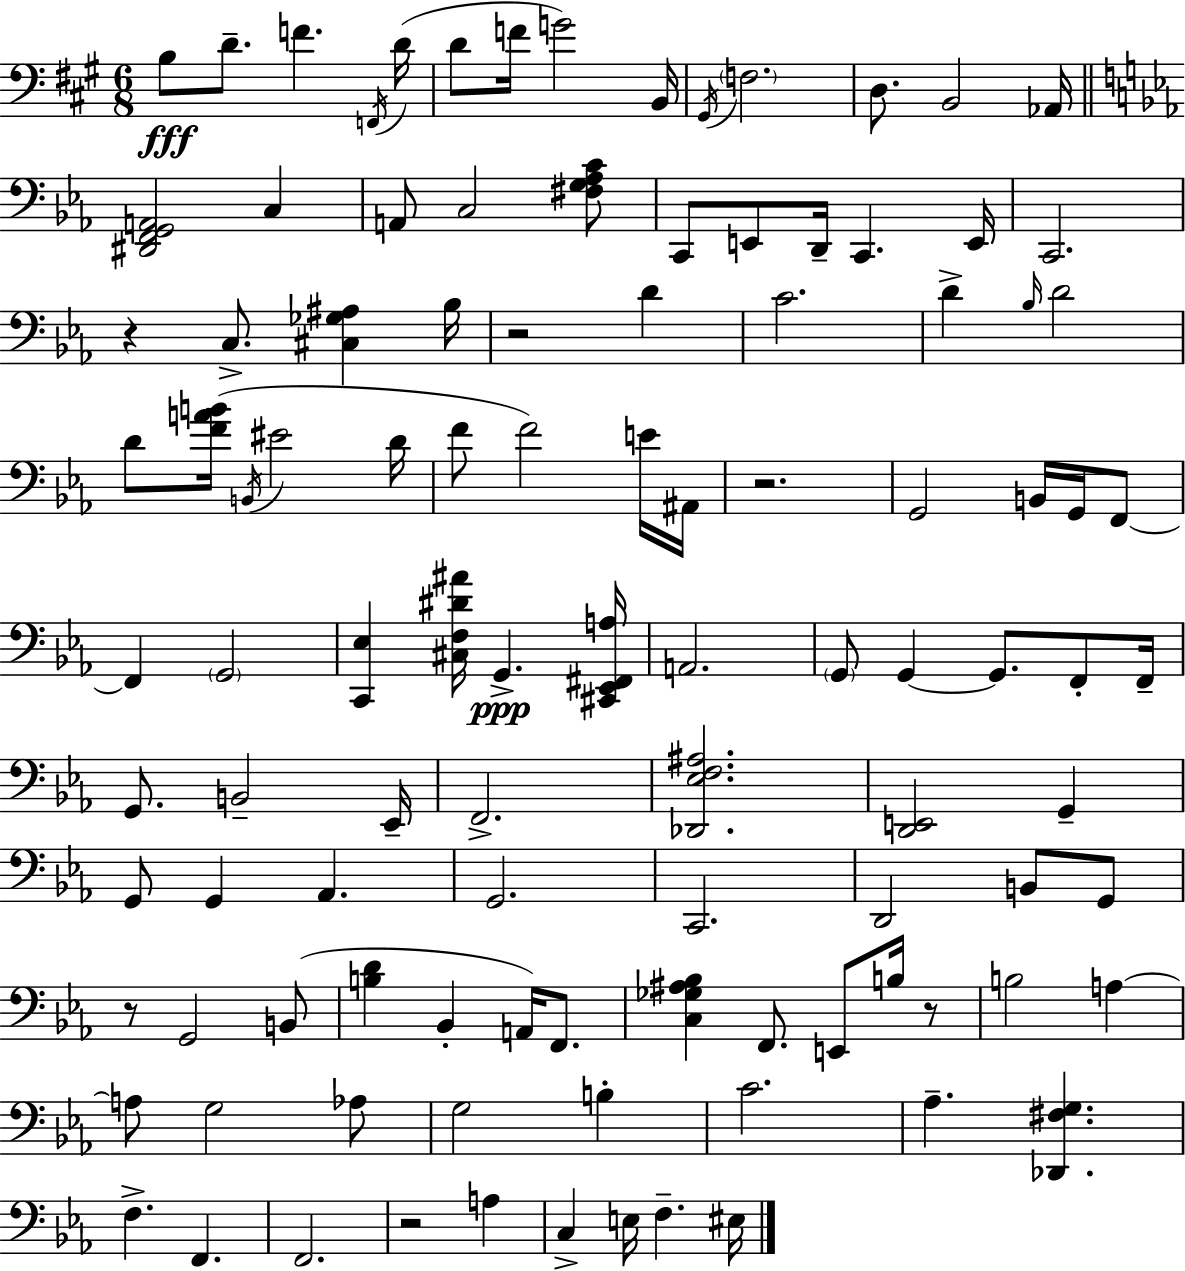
X:1
T:
M:6/8
L:1/8
K:A clef=bass
!fff!B, !tenuto!D3/2 =F3 {/=F,,/2} (D/2 | D =F/2 =G4) B,,/2 | {/G,,/2} =F,6 | D,3/2 B,,4 _A,,/2 ||
K:Eb clef=bass
[^D,,F,,G,,=A,,]4 C,2 | =A,, C,4 [^F,G,_A,C] | C,, =E,, !tenuto!D,,/2 C,,3 =E,,/2 | C,,6 |
z2 !accent!C,3/2 [^C,_G,^A,]2 B,/2 | z4 D2 | C6 | !accent!D2 {B,/2} D4 |
D ([F=A=B]/2 {/=B,,/2} ^E4 D/2 | F F4) =E/2 ^A,,/2 | z6 | G,,4 =B,,/2 G,,/2 F,,- |
F,,2 G,,4 | [C,,E,]2 [^C,F,^D^A]/2 !ppp!!accent!G,,3 [^C,,E,,^F,,=A,]/2 | =A,,6 | G,, G,,2- G,,3/2 .F,, !tenuto!F,,/2 |
G,,3/2 !tenuto!=B,,4 !tenuto!E,,/2 | !accent!F,,6 | [_D,,E,F,^A,]6 | [D,,=E,,]4 !tenuto!G,,2 |
G,, G,,2 A,,3 | G,,6 | C,,6 | D,,4 =B,, G,, |
z G,,4 (=B,, | [=B,D]2 ._B,,2 =A,,/2) F,,3/2 | [C,_G,^A,B,]2 F,,3/2 =E,, =B,/2 z | =B,4 =A,2- |
=A, G,4 _A, | G,4 .=B,2 | C6 | !tenuto!A,3 [_D,,^F,G,]3 |
!accent!F,3 F,,3 | F,,6 | z4 =A,2 | !accent!C,2 =E,/2 !tenuto!F,3 ^E,/2 |]